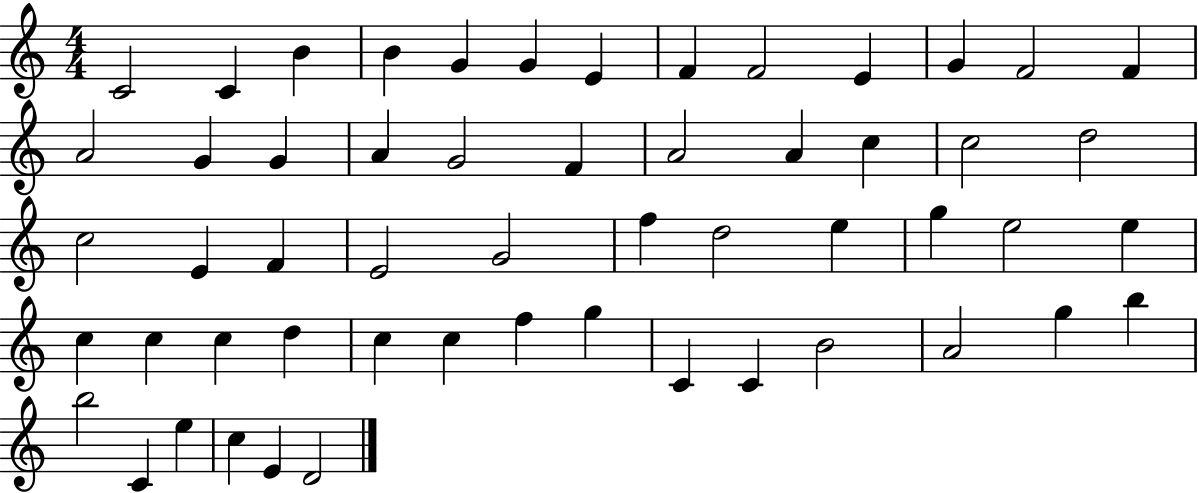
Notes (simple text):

C4/h C4/q B4/q B4/q G4/q G4/q E4/q F4/q F4/h E4/q G4/q F4/h F4/q A4/h G4/q G4/q A4/q G4/h F4/q A4/h A4/q C5/q C5/h D5/h C5/h E4/q F4/q E4/h G4/h F5/q D5/h E5/q G5/q E5/h E5/q C5/q C5/q C5/q D5/q C5/q C5/q F5/q G5/q C4/q C4/q B4/h A4/h G5/q B5/q B5/h C4/q E5/q C5/q E4/q D4/h